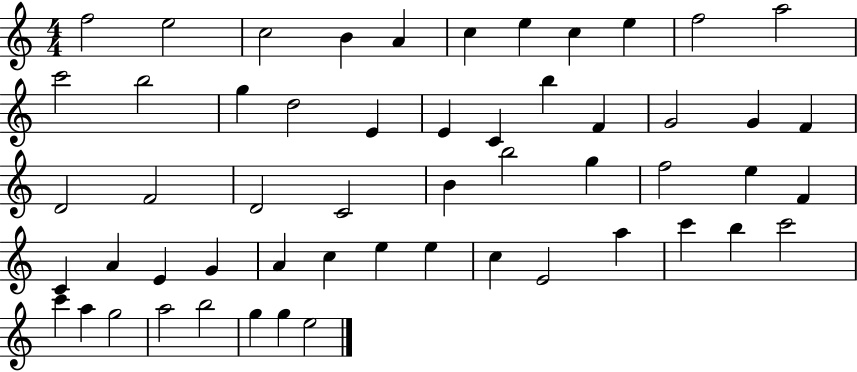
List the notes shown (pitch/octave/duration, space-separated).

F5/h E5/h C5/h B4/q A4/q C5/q E5/q C5/q E5/q F5/h A5/h C6/h B5/h G5/q D5/h E4/q E4/q C4/q B5/q F4/q G4/h G4/q F4/q D4/h F4/h D4/h C4/h B4/q B5/h G5/q F5/h E5/q F4/q C4/q A4/q E4/q G4/q A4/q C5/q E5/q E5/q C5/q E4/h A5/q C6/q B5/q C6/h C6/q A5/q G5/h A5/h B5/h G5/q G5/q E5/h